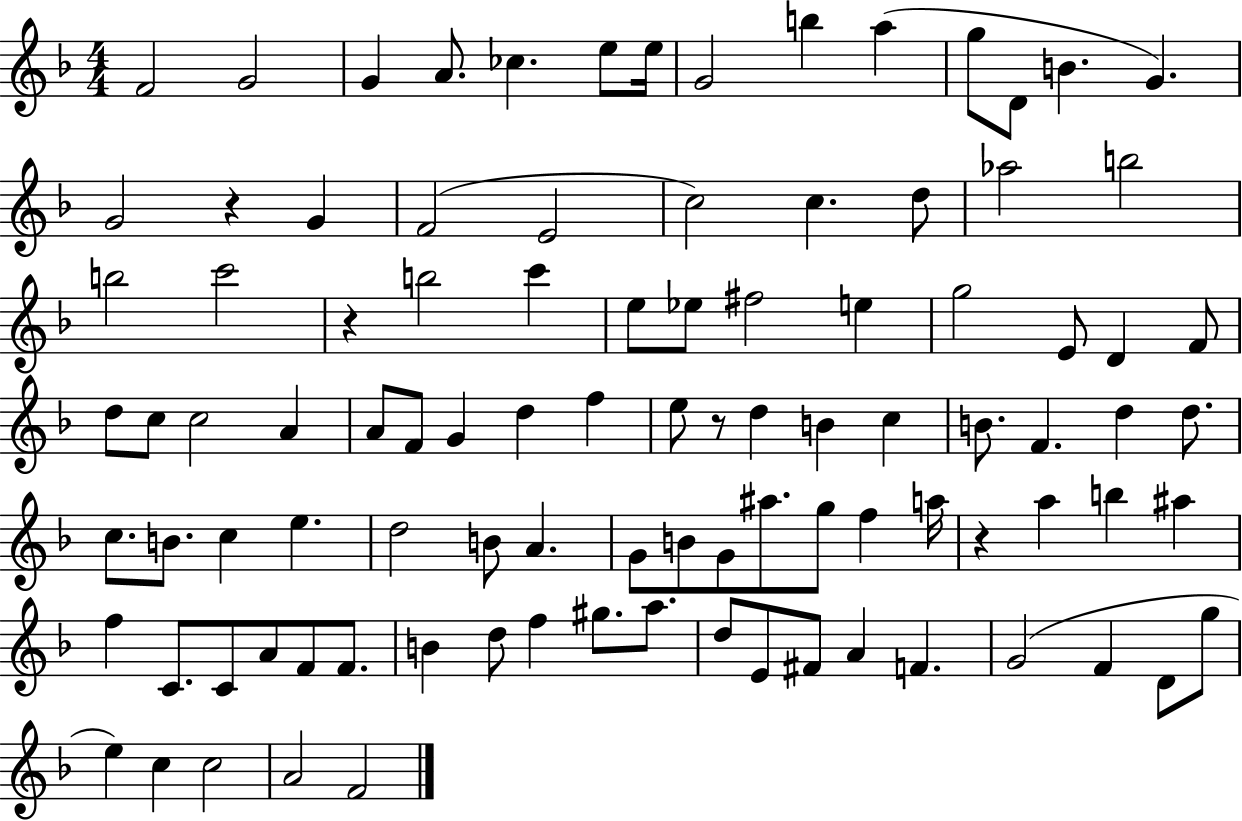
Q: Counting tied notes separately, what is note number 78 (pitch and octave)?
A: F5